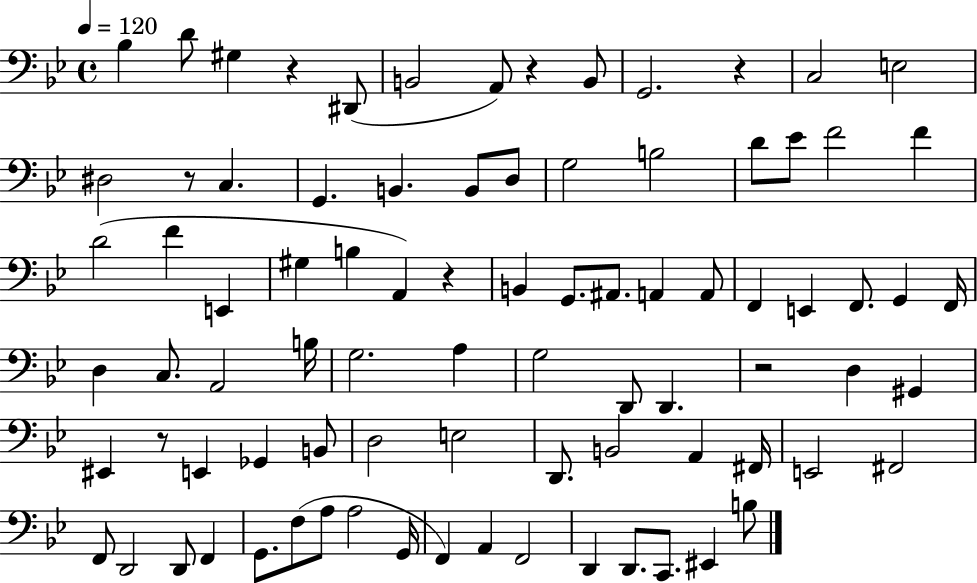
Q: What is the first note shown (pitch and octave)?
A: Bb3